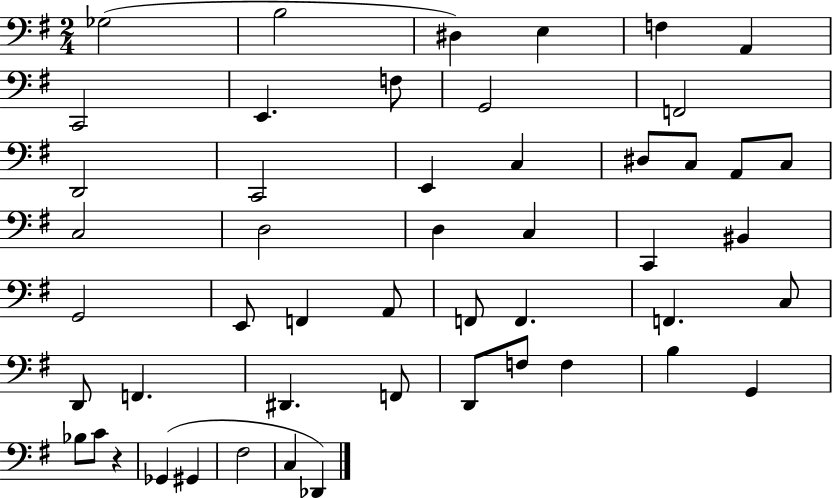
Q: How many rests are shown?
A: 1